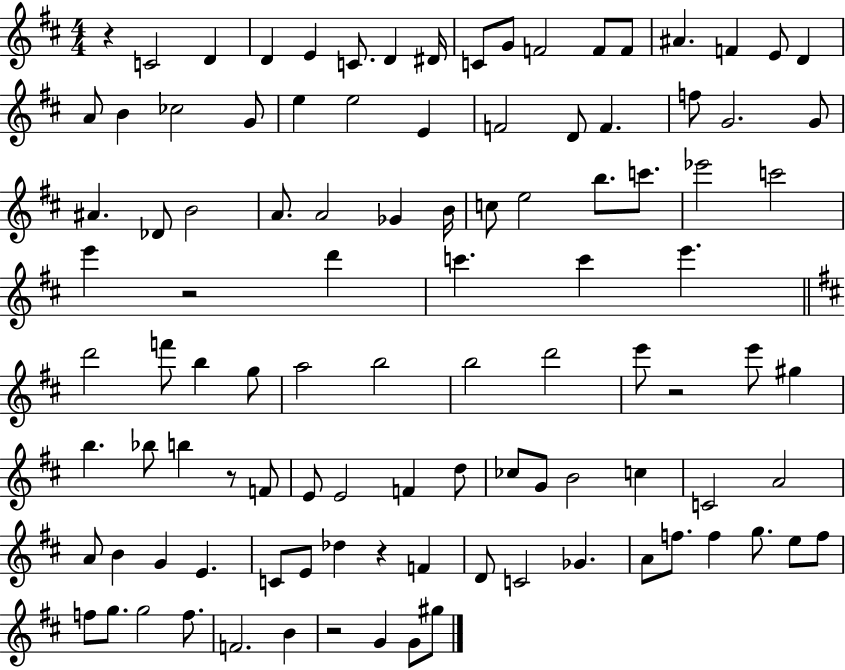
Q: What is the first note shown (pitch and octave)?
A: C4